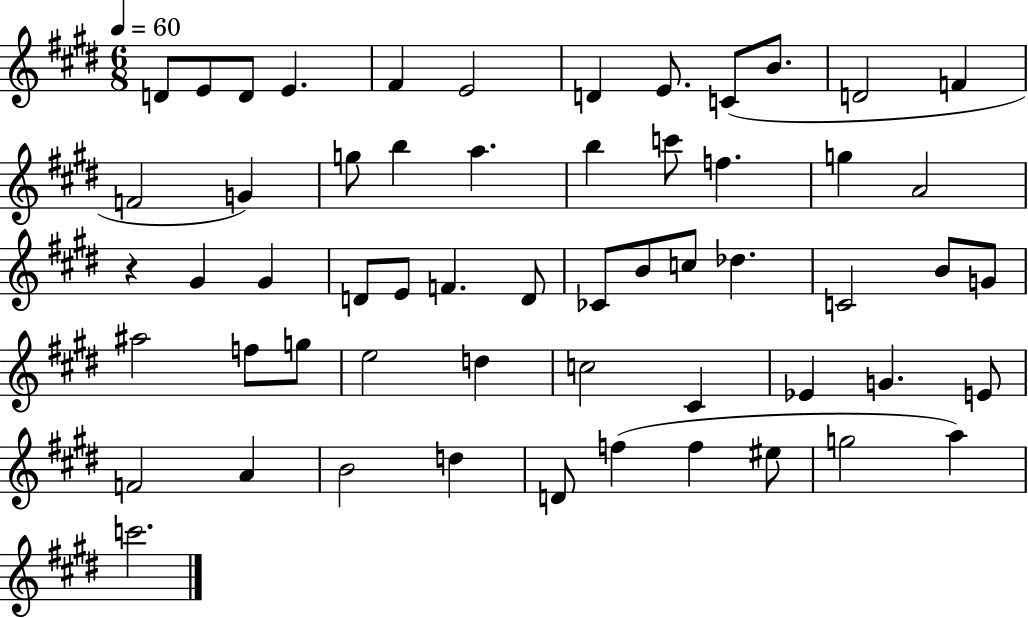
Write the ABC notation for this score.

X:1
T:
M:6/8
L:1/8
Q:1/4=60
K:E
=D E =D E3 | F2 E4 | =D2 E3/2 (=C B3/2 | =D4 =F2 |
=F4 =G2) | =g b2 a3 | b2 =c' =f3 | =g2 A4 |
z2 G2 G2 | =D E =F3 =D | _C B =c _d3 | =C4 B =G |
^a4 =f =g | e4 =d2 | =c4 ^C2 | _E2 =G3 =E |
=F4 A2 | B4 =d2 | =D (=f2 =f2 ^e | =g4 a2) |
=c'6 |]